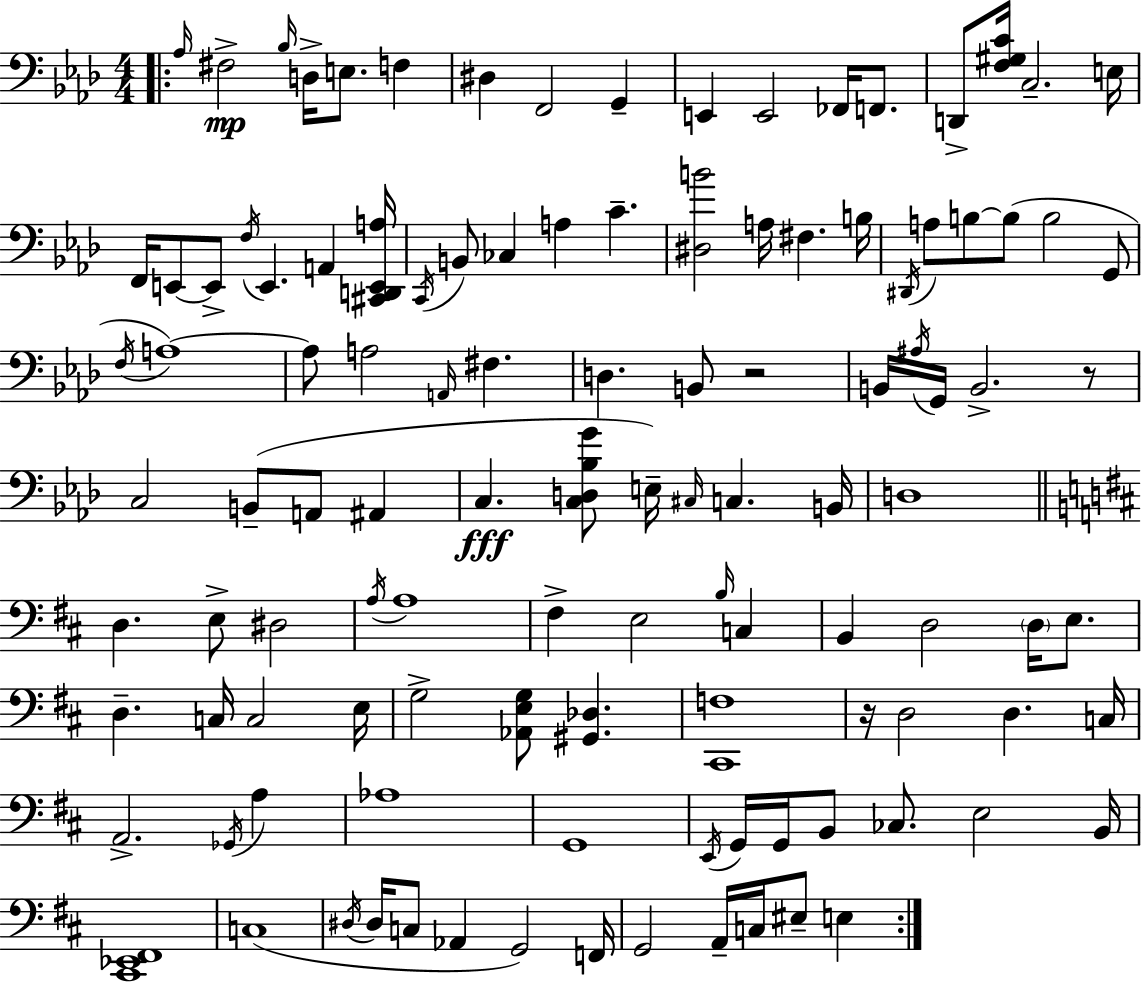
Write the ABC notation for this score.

X:1
T:
M:4/4
L:1/8
K:Fm clef=bass
|: {A,/2} !mp!!accent!^F,4 {B,/2} !accent!=D,/2 =E,3/2 =F,2 | ^D,2 F,,4 !tenuto!G,,2 | =E,,2 =E,,4 _F,,/2 =F,,3/2 | !accent!=D,, [F,^G,C]/2 !tenuto!C,6 =E,/2 |
F,,/2 =E,,- !accent!=E,, {/F,/2} =E,,3 =A,,2 [^C,,=D,,=E,,=A,]/2 | {/C,,/2} =B,, _C,2 =A,2 !tenuto!=C3 | [^D,=B]4 =A,/2 ^F,3 =B,/2 | {/^D,,/2} =A, =B,- (=B, =B,4 G,, |
{/F,/2} =A,8-) | =A, =A,4 {=A,,/2} ^F,3 | =D,3 =B,, z4 | =B,,/2 {/^A,/2} G,,/2 !accent!=B,,6 z |
C,4 (!tenuto!=B,, =A,, ^A,,2 | !fff!C,3 [C,=D,B,G] !tenuto!=E,/2) {^C,/2} =C,3 =B,,/2 | =D,8 ||
K:Bm clef=bass
D,3 !accent!E, ^D,4 | {/A,/2} A,8 | !accent!F,2 E,4 {B,/2} =C,2 | B,,2 D,4 D,/2 E,3/2 |
!tenuto!D,3 =C,/2 =C,4 E,/2 | !accent!G,4 [_A,,E,G,] [^G,,_D,]3 | [C,,=F,]8 | z/2 D,4 D,3 =C,/2 |
!accent!A,,6 {/_G,,/2} A,2 | _A,8 | G,,8 | {/E,,/2} G,,/2 G,,/2 B,, _C,3/2 E,4 B,,/2 |
[C,,_E,,F,,]8 | (=C,8 | {/^D,/2} ^D,/2 =C, _A,,2 G,,4) =F,,/2 | G,,4 !tenuto!A,,/2 =C,/2 !tenuto!^E, =E,2 :|